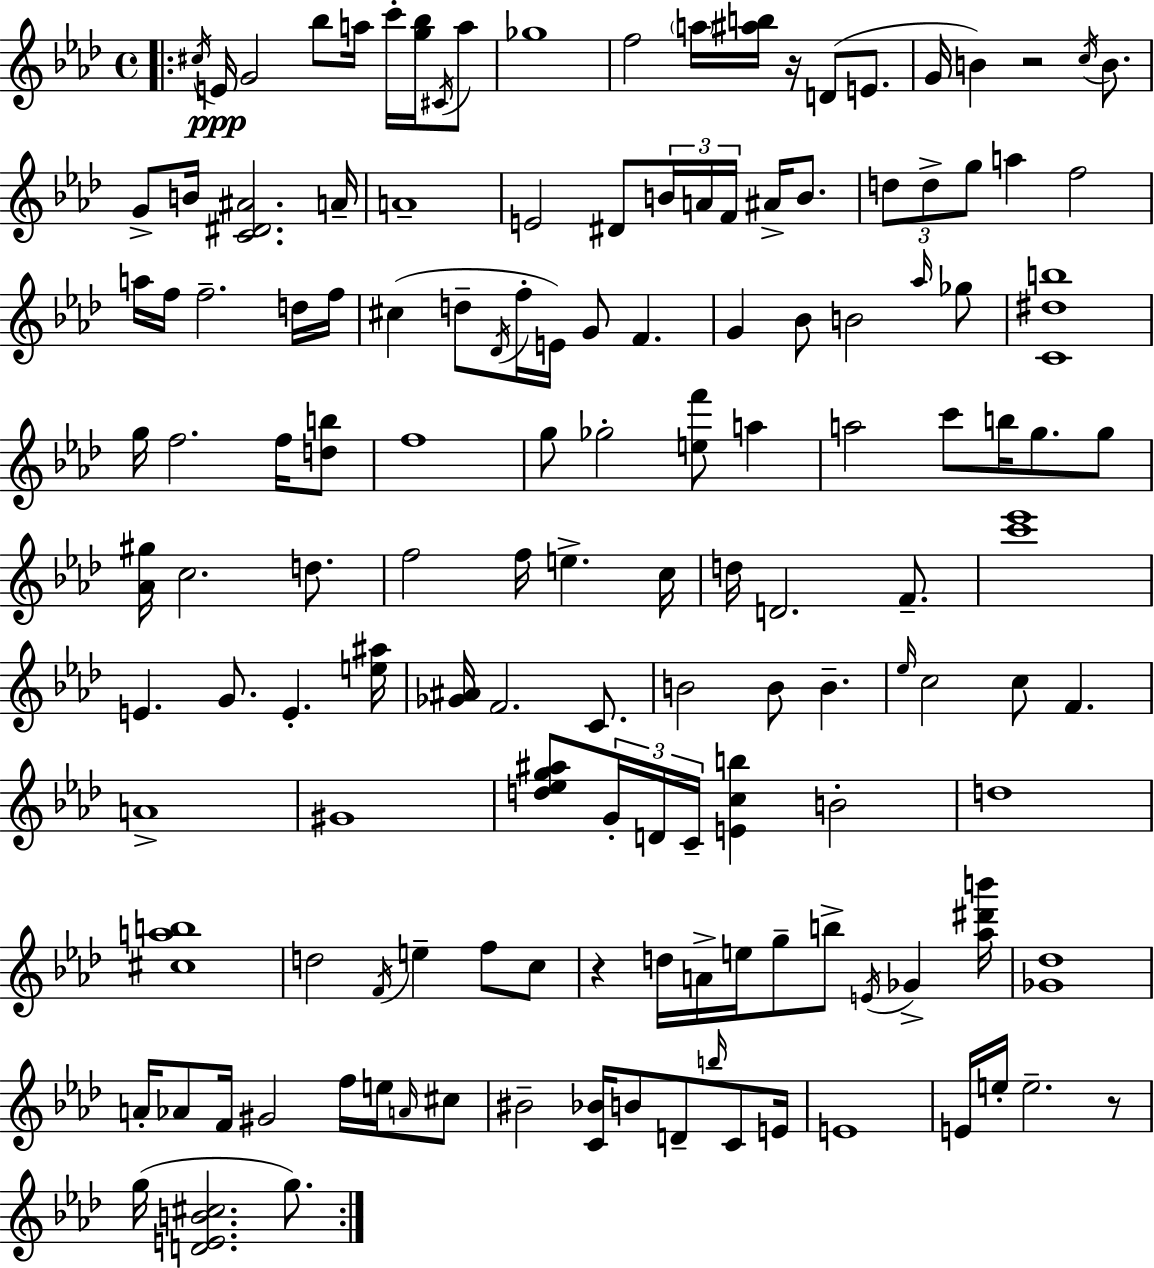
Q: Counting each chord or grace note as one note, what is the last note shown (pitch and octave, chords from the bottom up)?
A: G5